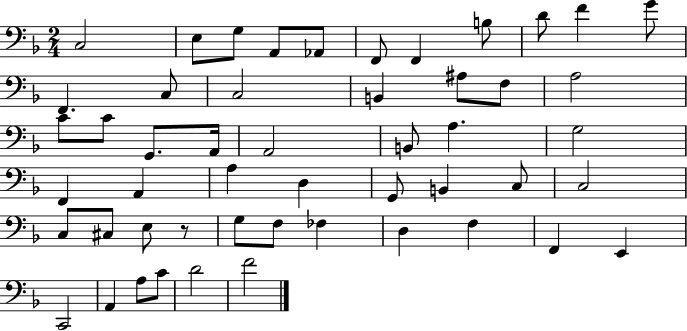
{
  \clef bass
  \numericTimeSignature
  \time 2/4
  \key f \major
  c2 | e8 g8 a,8 aes,8 | f,8 f,4 b8 | d'8 f'4 g'8 | \break f,4. c8 | c2 | b,4 ais8 f8 | a2 | \break c'8 c'8 g,8. a,16 | a,2 | b,8 a4. | g2 | \break f,4 a,4 | a4 d4 | g,8 b,4 c8 | c2 | \break c8 cis8 e8 r8 | g8 f8 fes4 | d4 f4 | f,4 e,4 | \break c,2 | a,4 a8 c'8 | d'2 | f'2 | \break \bar "|."
}